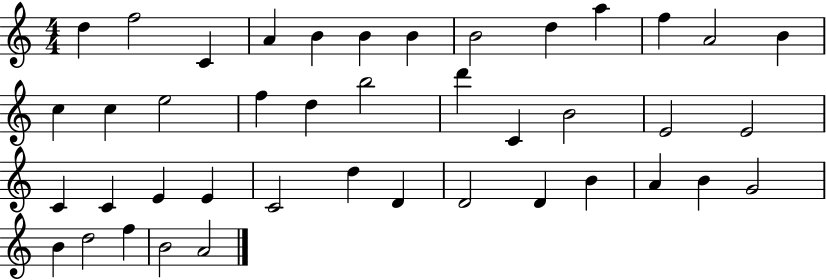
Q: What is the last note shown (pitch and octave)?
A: A4